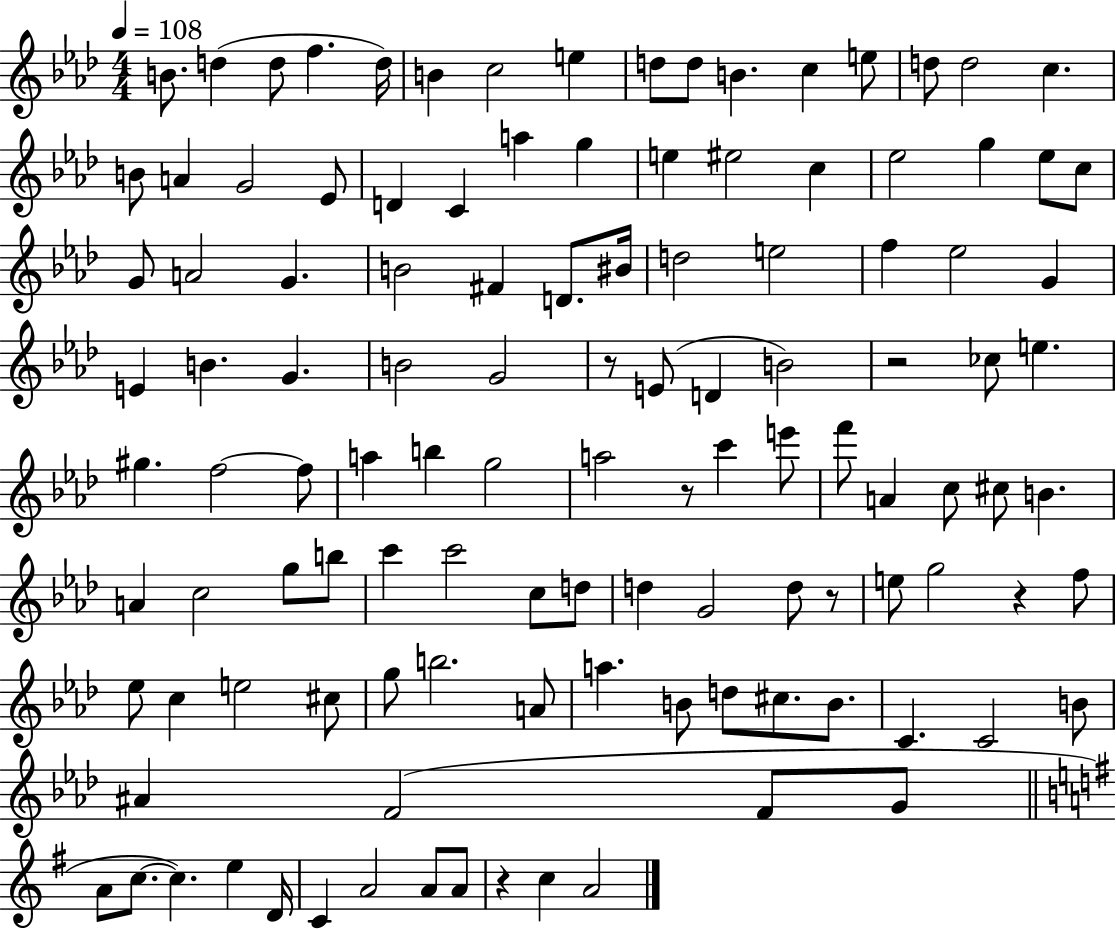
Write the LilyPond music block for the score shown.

{
  \clef treble
  \numericTimeSignature
  \time 4/4
  \key aes \major
  \tempo 4 = 108
  b'8. d''4( d''8 f''4. d''16) | b'4 c''2 e''4 | d''8 d''8 b'4. c''4 e''8 | d''8 d''2 c''4. | \break b'8 a'4 g'2 ees'8 | d'4 c'4 a''4 g''4 | e''4 eis''2 c''4 | ees''2 g''4 ees''8 c''8 | \break g'8 a'2 g'4. | b'2 fis'4 d'8. bis'16 | d''2 e''2 | f''4 ees''2 g'4 | \break e'4 b'4. g'4. | b'2 g'2 | r8 e'8( d'4 b'2) | r2 ces''8 e''4. | \break gis''4. f''2~ f''8 | a''4 b''4 g''2 | a''2 r8 c'''4 e'''8 | f'''8 a'4 c''8 cis''8 b'4. | \break a'4 c''2 g''8 b''8 | c'''4 c'''2 c''8 d''8 | d''4 g'2 d''8 r8 | e''8 g''2 r4 f''8 | \break ees''8 c''4 e''2 cis''8 | g''8 b''2. a'8 | a''4. b'8 d''8 cis''8. b'8. | c'4. c'2 b'8 | \break ais'4 f'2( f'8 g'8 | \bar "||" \break \key e \minor a'8 c''8.~ c''4.) e''4 d'16 | c'4 a'2 a'8 a'8 | r4 c''4 a'2 | \bar "|."
}